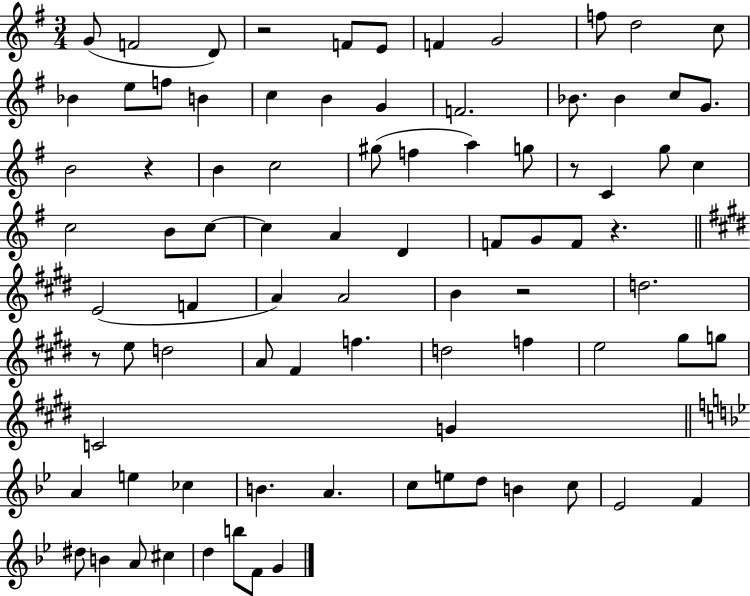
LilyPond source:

{
  \clef treble
  \numericTimeSignature
  \time 3/4
  \key g \major
  g'8( f'2 d'8) | r2 f'8 e'8 | f'4 g'2 | f''8 d''2 c''8 | \break bes'4 e''8 f''8 b'4 | c''4 b'4 g'4 | f'2. | bes'8. bes'4 c''8 g'8. | \break b'2 r4 | b'4 c''2 | gis''8( f''4 a''4) g''8 | r8 c'4 g''8 c''4 | \break c''2 b'8 c''8~ | c''4 a'4 d'4 | f'8 g'8 f'8 r4. | \bar "||" \break \key e \major e'2( f'4 | a'4) a'2 | b'4 r2 | d''2. | \break r8 e''8 d''2 | a'8 fis'4 f''4. | d''2 f''4 | e''2 gis''8 g''8 | \break c'2 g'4 | \bar "||" \break \key g \minor a'4 e''4 ces''4 | b'4. a'4. | c''8 e''8 d''8 b'4 c''8 | ees'2 f'4 | \break dis''8 b'4 a'8 cis''4 | d''4 b''8 f'8 g'4 | \bar "|."
}